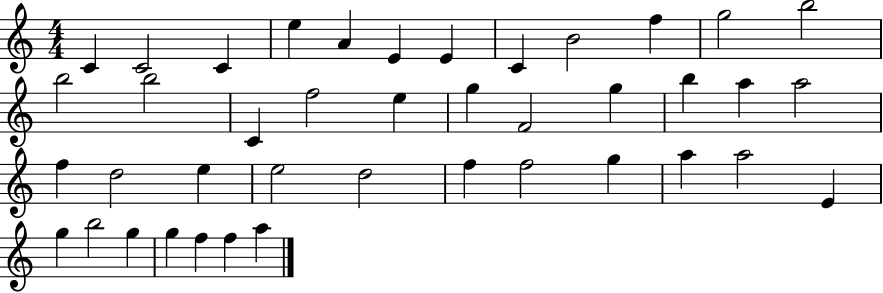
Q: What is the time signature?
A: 4/4